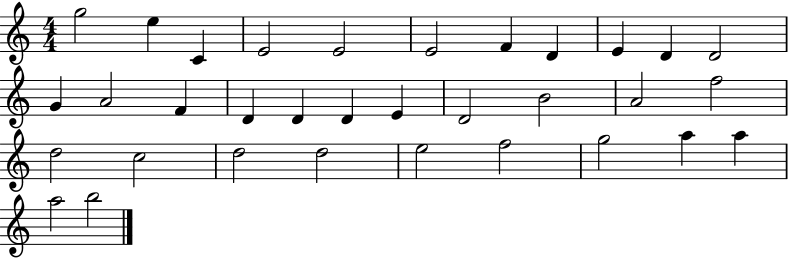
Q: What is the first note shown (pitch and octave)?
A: G5